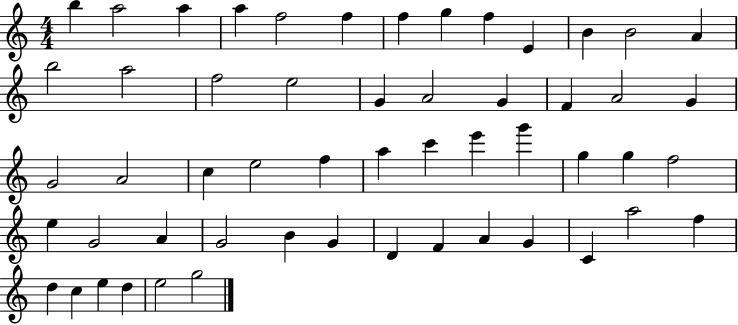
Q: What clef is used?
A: treble